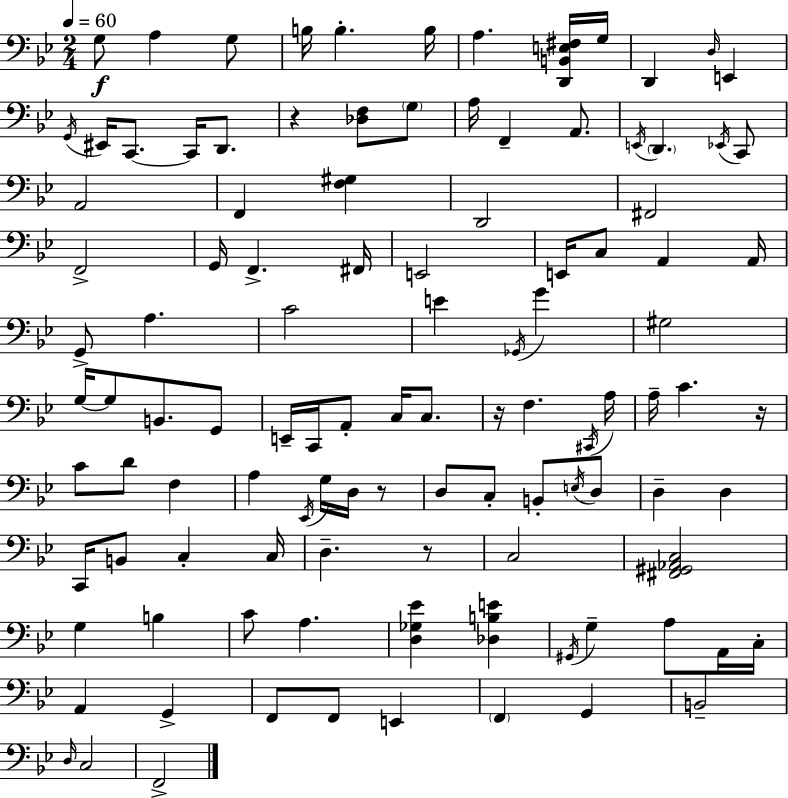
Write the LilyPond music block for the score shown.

{
  \clef bass
  \numericTimeSignature
  \time 2/4
  \key g \minor
  \tempo 4 = 60
  g8\f a4 g8 | b16 b4.-. b16 | a4. <d, b, e fis>16 g16 | d,4 \grace { d16 } e,4 | \break \acciaccatura { g,16 } eis,16 c,8.~ c,16 d,8. | r4 <des f>8 \parenthesize g8 | a16 f,4-- a,8. | \acciaccatura { e,16 } \parenthesize d,4. \acciaccatura { ees,16 } c,8 | \break a,2 | f,4 <f gis>4 | d,2 | fis,2 | \break f,2-> | g,16 f,4.-> fis,16 | e,2 | e,16 c8 a,4 a,16 | \break g,8-> a4. | c'2 | e'4 \acciaccatura { ges,16 } g'4 | gis2 | \break g16~ g8 b,8. g,8 | e,16-- c,16 a,8-. c16 c8. | r16 f4. \acciaccatura { cis,16 } a16 | a16-- c'4. r16 | \break c'8 d'8 f4 | a4 \acciaccatura { ees,16 } g16 d16 r8 | d8 c8-. b,8-. \acciaccatura { e16 } d8 | d4-- d4 | \break c,16 b,8 c4-. c16 | d4.-- r8 | c2 | <fis, gis, aes, c>2 | \break g4 b4 | c'8 a4. | <d ges ees'>4 <des b e'>4 | \acciaccatura { gis,16 } g4-- a8 a,16 c16-. | \break a,4 g,4-> | f,8 f,8 e,4 | \parenthesize f,4 g,4 | b,2-- | \break \grace { d16 } c2 | f,2-> | \bar "|."
}